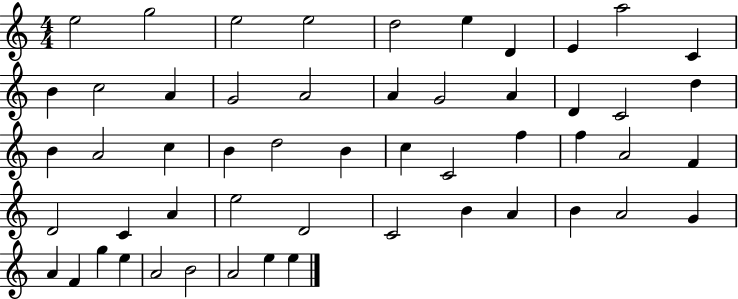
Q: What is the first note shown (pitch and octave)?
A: E5